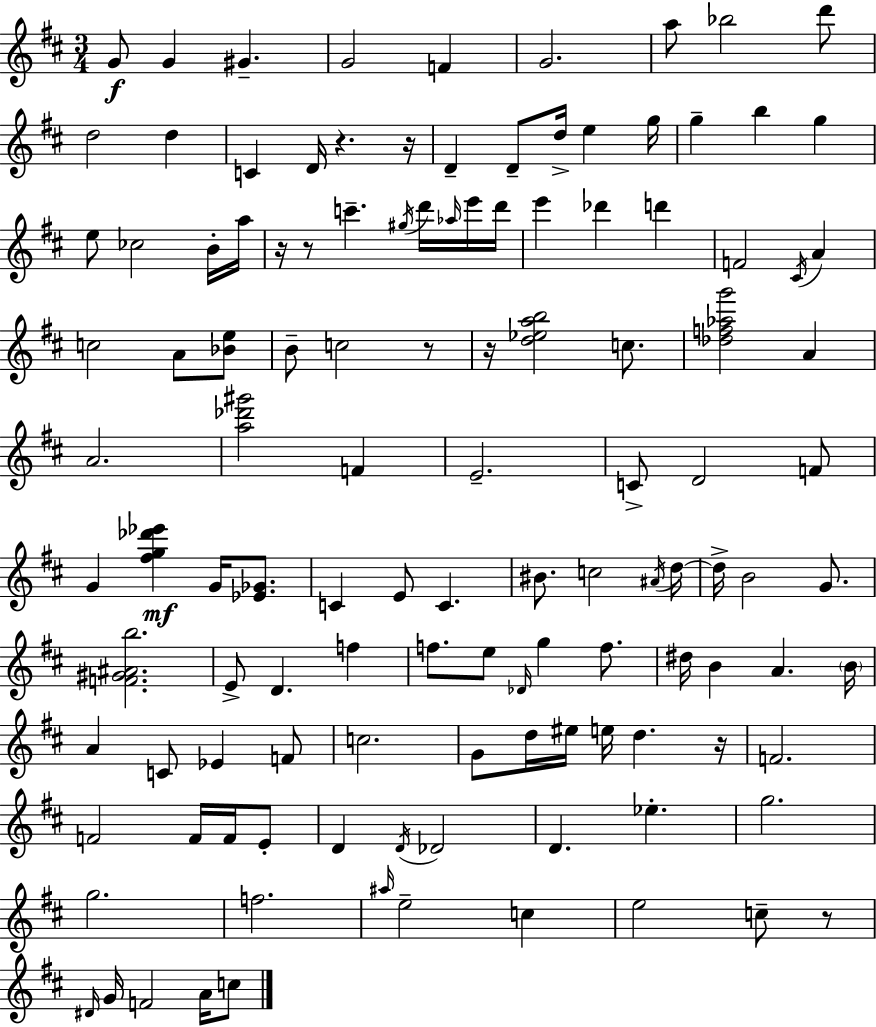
G4/e G4/q G#4/q. G4/h F4/q G4/h. A5/e Bb5/h D6/e D5/h D5/q C4/q D4/s R/q. R/s D4/q D4/e D5/s E5/q G5/s G5/q B5/q G5/q E5/e Cb5/h B4/s A5/s R/s R/e C6/q. {G#5/s} D6/s {Ab5/s} E6/s D6/s E6/q Db6/q D6/q F4/h {C#4/s} A4/q C5/h A4/e [Bb4,E5]/e B4/e C5/h R/e R/s [D5,Eb5,A5,B5]/h C5/e. [Db5,F5,Ab5,G6]/h A4/q A4/h. [A5,Db6,G#6]/h F4/q E4/h. C4/e D4/h F4/e G4/q [F#5,G5,Db6,Eb6]/q G4/s [Eb4,Gb4]/e. C4/q E4/e C4/q. B#4/e. C5/h {A#4/s} D5/s D5/s B4/h G4/e. [F4,G#4,A#4,B5]/h. E4/e D4/q. F5/q F5/e. E5/e {Db4/s} G5/q F5/e. D#5/s B4/q A4/q. B4/s A4/q C4/e Eb4/q F4/e C5/h. G4/e D5/s E#5/s E5/s D5/q. R/s F4/h. F4/h F4/s F4/s E4/e D4/q {D4/s} Db4/h D4/q. Eb5/q. G5/h. G5/h. F5/h. {A#5/s} E5/h C5/q E5/h C5/e R/e {D#4/s} G4/s F4/h A4/s C5/e